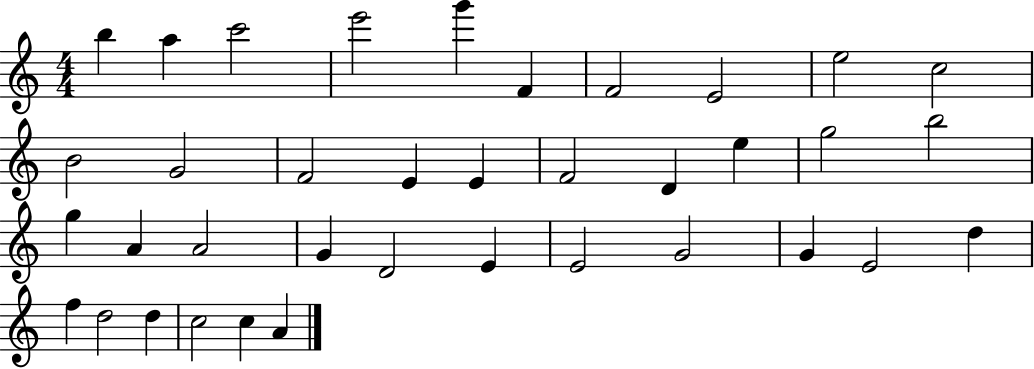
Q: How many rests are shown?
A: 0